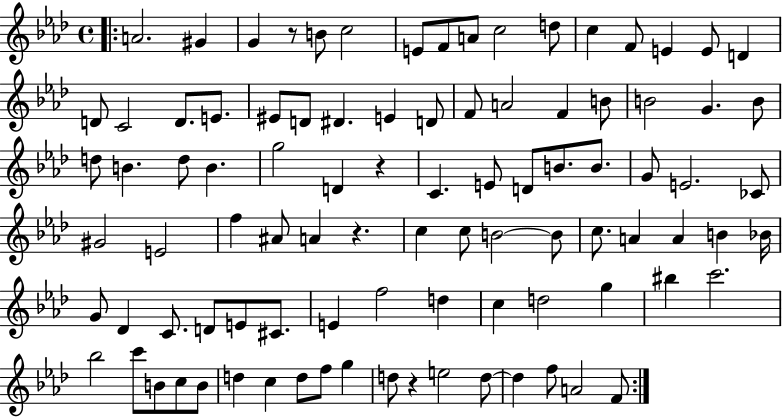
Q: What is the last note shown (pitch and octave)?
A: F4